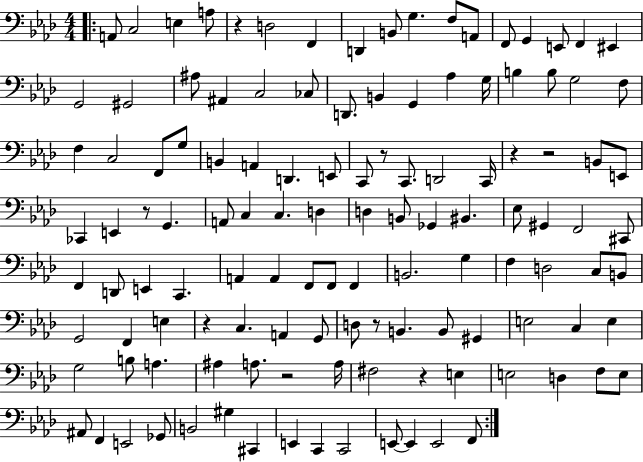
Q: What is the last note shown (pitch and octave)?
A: F2